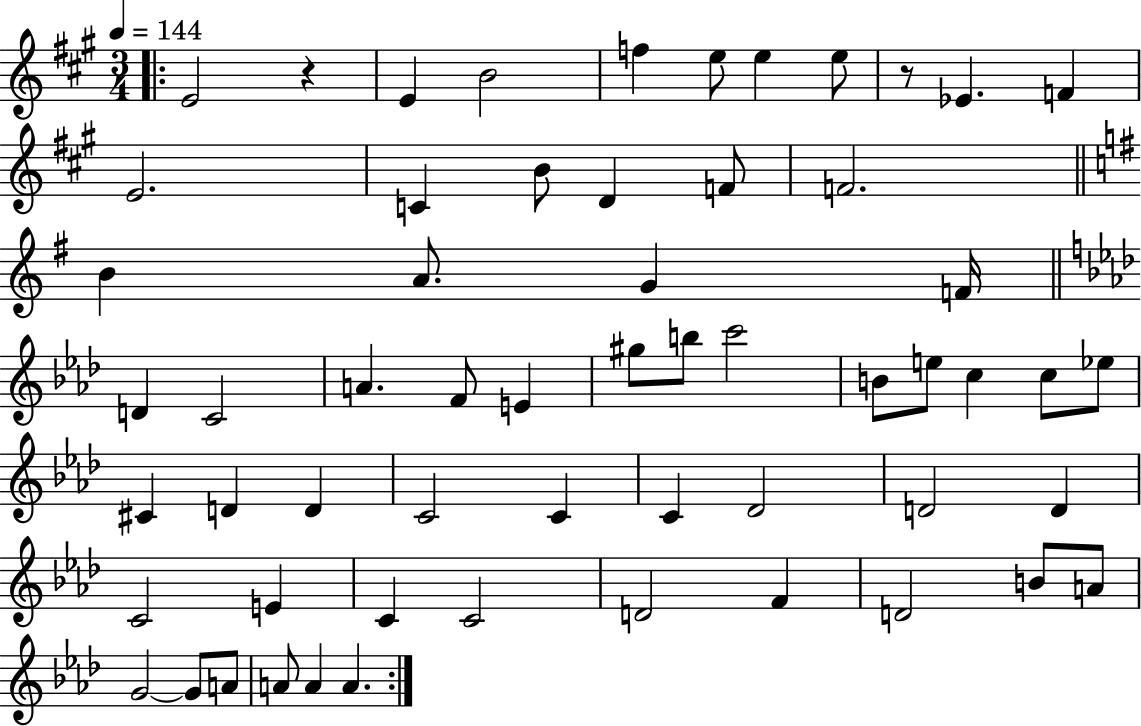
X:1
T:
M:3/4
L:1/8
Q:1/4=144
K:A
|: E4 z2 | E2 B4 | =f2 e e2 e | z _E3 =F2 |
E6 | =C2 B D2 =F | =F6 ||
K:G
B2 A3/2 G2 =F/2 ||
K:Ab
=D2 C4 | =A3 F =E2 | ^g =b c'4 | =B =e c2 c _e |
^C2 =D2 =D2 | C4 C2 | C2 D4 | =D4 =D2 |
C4 =E2 | C2 C4 | =D4 F2 | =D4 =B =A |
G4- G =A | =A =A2 =A3 :|